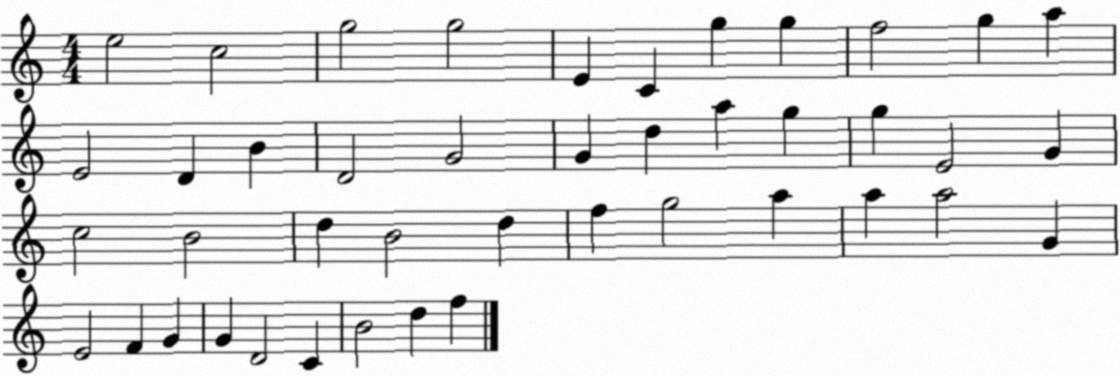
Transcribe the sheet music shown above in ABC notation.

X:1
T:
M:4/4
L:1/8
K:C
e4 c4 | g4 g4 | E2 C2 g2 g2 | f4 g2 a2 |
E4 D2 B2 | D4 G4 | G2 d2 a2 g2 | g2 E4 G2 |
c4 B4 | d2 B4 d2 | f2 g4 a2 | a2 a4 G2 |
E4 F2 G2 | G2 D4 C2 | B4 d2 f2 |]